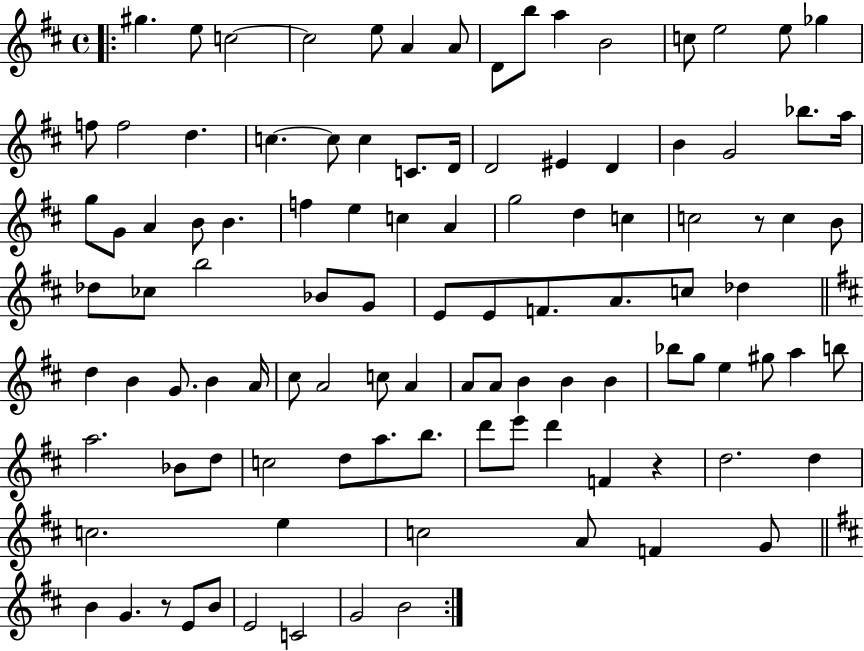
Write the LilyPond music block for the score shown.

{
  \clef treble
  \time 4/4
  \defaultTimeSignature
  \key d \major
  \repeat volta 2 { \bar ".|:" gis''4. e''8 c''2~ | c''2 e''8 a'4 a'8 | d'8 b''8 a''4 b'2 | c''8 e''2 e''8 ges''4 | \break f''8 f''2 d''4. | c''4.~ c''8 c''4 c'8. d'16 | d'2 eis'4 d'4 | b'4 g'2 bes''8. a''16 | \break g''8 g'8 a'4 b'8 b'4. | f''4 e''4 c''4 a'4 | g''2 d''4 c''4 | c''2 r8 c''4 b'8 | \break des''8 ces''8 b''2 bes'8 g'8 | e'8 e'8 f'8. a'8. c''8 des''4 | \bar "||" \break \key d \major d''4 b'4 g'8. b'4 a'16 | cis''8 a'2 c''8 a'4 | a'8 a'8 b'4 b'4 b'4 | bes''8 g''8 e''4 gis''8 a''4 b''8 | \break a''2. bes'8 d''8 | c''2 d''8 a''8. b''8. | d'''8 e'''8 d'''4 f'4 r4 | d''2. d''4 | \break c''2. e''4 | c''2 a'8 f'4 g'8 | \bar "||" \break \key b \minor b'4 g'4. r8 e'8 b'8 | e'2 c'2 | g'2 b'2 | }
}